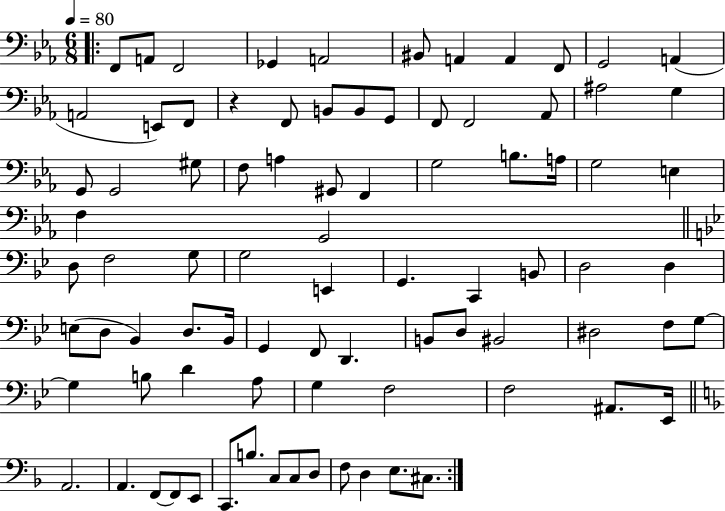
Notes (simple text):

F2/e A2/e F2/h Gb2/q A2/h B#2/e A2/q A2/q F2/e G2/h A2/q A2/h E2/e F2/e R/q F2/e B2/e B2/e G2/e F2/e F2/h Ab2/e A#3/h G3/q G2/e G2/h G#3/e F3/e A3/q G#2/e F2/q G3/h B3/e. A3/s G3/h E3/q F3/q G2/h D3/e F3/h G3/e G3/h E2/q G2/q. C2/q B2/e D3/h D3/q E3/e D3/e Bb2/q D3/e. Bb2/s G2/q F2/e D2/q. B2/e D3/e B#2/h D#3/h F3/e G3/e G3/q B3/e D4/q A3/e G3/q F3/h F3/h A#2/e. Eb2/s A2/h. A2/q. F2/e F2/e E2/e C2/e. B3/e. C3/e C3/e D3/e F3/e D3/q E3/e. C#3/e.